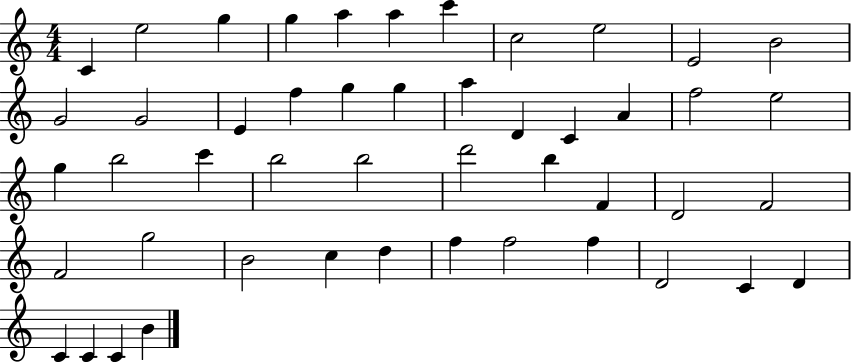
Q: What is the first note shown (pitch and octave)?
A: C4